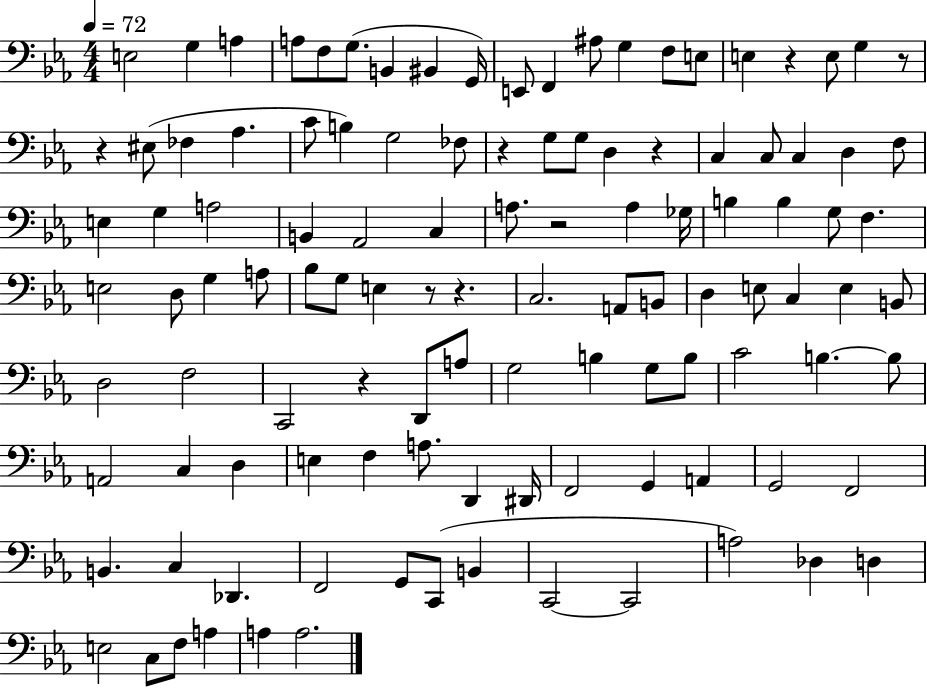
X:1
T:
M:4/4
L:1/8
Q:1/4=72
K:Eb clef=bass
=E,4 G,2 =A,2 | =A, F, (G,3/2 =B,,2 ^B,,2 G,,/2) | =E,, F,,2 ^A, G,2 F, =E, | =E,2 z2 =E, G,2 z |
z2 (^E, _F,2 A,3 | C =B,2) G,4 _F, | z2 G, G, D,2 z2 | C,2 C, C,2 D,2 F, |
=E,2 G,2 =A,4 | =B,,2 A,,4 C,2 | =A,3/2 z4 =A,2 _G,/2 | =B,2 =B,2 G, F,3 |
=E,4 D, G,2 =A, | B, G, =E,2 z z3 | C,6 =A,, =B,, | D,2 =E, C,2 =E,2 =B,, |
D,4 F,4 | C,,4 z2 D,, =A, | G,4 =B,2 G, =B, | C4 =B,3- =B, |
=A,,4 C,2 D,2 | =E,2 F,2 =A,3/2 D,,2 ^D,,/2 | F,,4 G,,2 =A,,2 | G,,4 F,,4 |
=B,,3 C,2 _D,,3 | F,,4 G,, (C,, =B,,2 | C,,4- C,,4 | =A,4) _D,2 =D,2 |
=E,4 C, F, =A,2 | =A,2 =A,6 |]